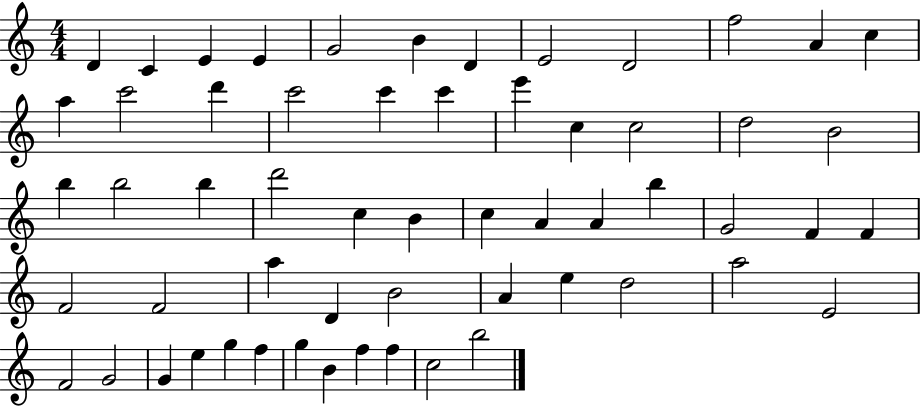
{
  \clef treble
  \numericTimeSignature
  \time 4/4
  \key c \major
  d'4 c'4 e'4 e'4 | g'2 b'4 d'4 | e'2 d'2 | f''2 a'4 c''4 | \break a''4 c'''2 d'''4 | c'''2 c'''4 c'''4 | e'''4 c''4 c''2 | d''2 b'2 | \break b''4 b''2 b''4 | d'''2 c''4 b'4 | c''4 a'4 a'4 b''4 | g'2 f'4 f'4 | \break f'2 f'2 | a''4 d'4 b'2 | a'4 e''4 d''2 | a''2 e'2 | \break f'2 g'2 | g'4 e''4 g''4 f''4 | g''4 b'4 f''4 f''4 | c''2 b''2 | \break \bar "|."
}